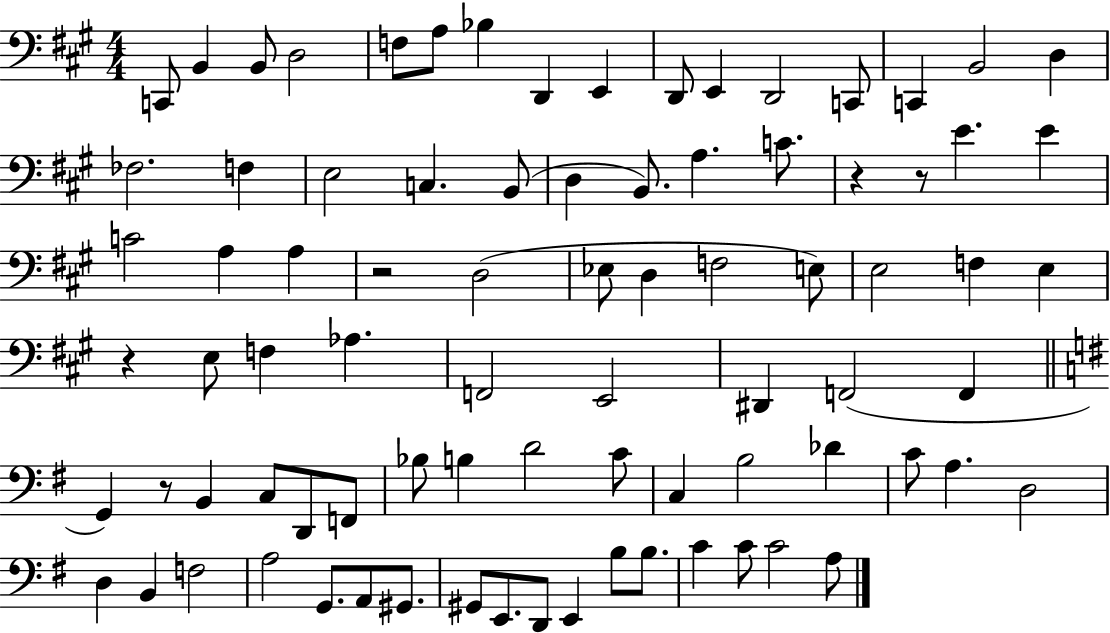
X:1
T:
M:4/4
L:1/8
K:A clef=bass
=C,, B,,2 B,, D,4 | =F, A, _B,2 D,,2 E,,2 | D,, E,,2 D,,4 =C,, | =C,,2 B,,4 D,2 |
_F,6 =F,2 | E,4 =C,3 (B,, | D,2 B,,3/2) A,3 =C3/2 | z2 z E3 E2 |
=C4 A,2 A,2 | z4 (D,4 | _E, D,2 =F,4 =E,) | E,4 =F,2 E,2 |
z2 E, =F,2 _A,3 | =F,,4 E,,4 | ^D,,2 (=F,,4 =F,,2 ||
K:G clef=bass
G,,2) z B,,2 C, D,, =F,, | _B, =B,2 D4 C | C,2 B,4 _D2 | C A,3 D,4 |
D,2 B,,2 =F,4 | A,4 G,,3/2 A,, ^G,,3/2 | ^G,, E,,3/2 D,, E,,2 B, B,3/2 | C2 C C4 A, |]